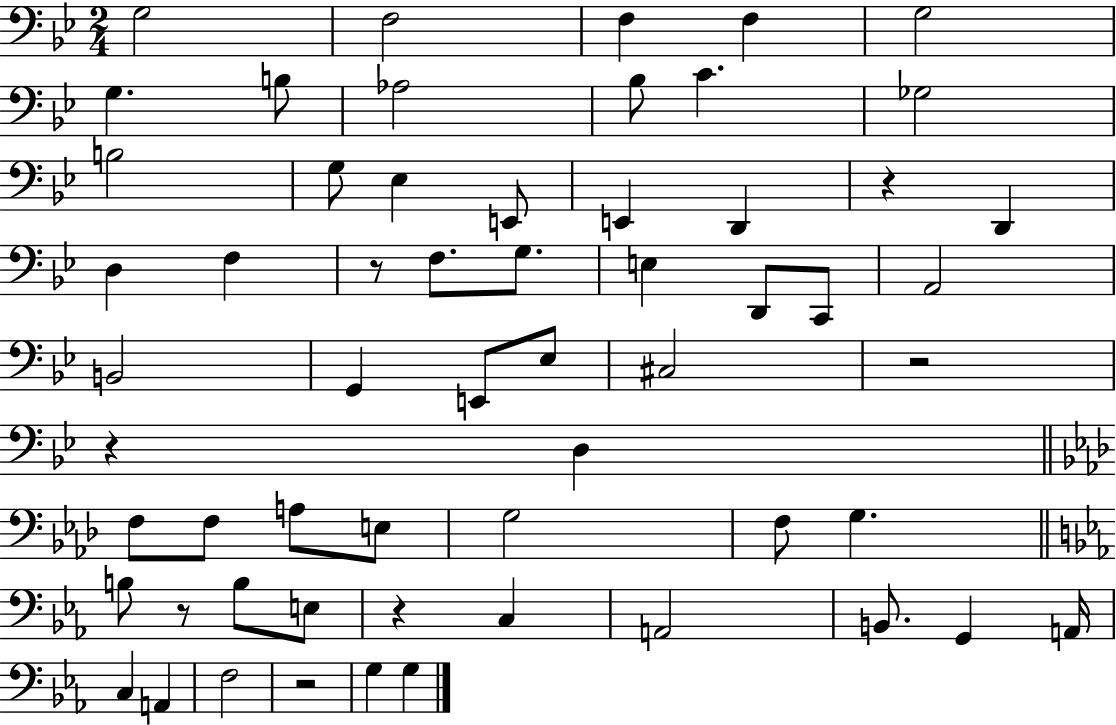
{
  \clef bass
  \numericTimeSignature
  \time 2/4
  \key bes \major
  g2 | f2 | f4 f4 | g2 | \break g4. b8 | aes2 | bes8 c'4. | ges2 | \break b2 | g8 ees4 e,8 | e,4 d,4 | r4 d,4 | \break d4 f4 | r8 f8. g8. | e4 d,8 c,8 | a,2 | \break b,2 | g,4 e,8 ees8 | cis2 | r2 | \break r4 d4 | \bar "||" \break \key aes \major f8 f8 a8 e8 | g2 | f8 g4. | \bar "||" \break \key ees \major b8 r8 b8 e8 | r4 c4 | a,2 | b,8. g,4 a,16 | \break c4 a,4 | f2 | r2 | g4 g4 | \break \bar "|."
}